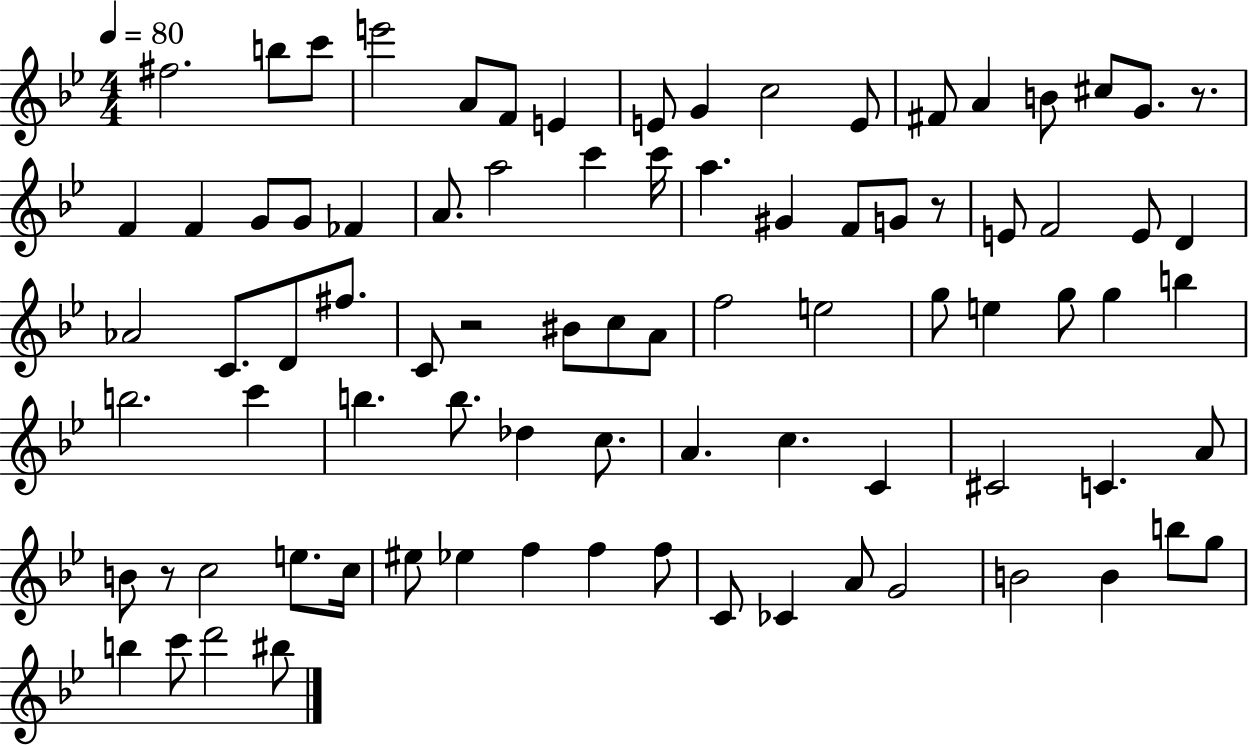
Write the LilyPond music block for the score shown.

{
  \clef treble
  \numericTimeSignature
  \time 4/4
  \key bes \major
  \tempo 4 = 80
  fis''2. b''8 c'''8 | e'''2 a'8 f'8 e'4 | e'8 g'4 c''2 e'8 | fis'8 a'4 b'8 cis''8 g'8. r8. | \break f'4 f'4 g'8 g'8 fes'4 | a'8. a''2 c'''4 c'''16 | a''4. gis'4 f'8 g'8 r8 | e'8 f'2 e'8 d'4 | \break aes'2 c'8. d'8 fis''8. | c'8 r2 bis'8 c''8 a'8 | f''2 e''2 | g''8 e''4 g''8 g''4 b''4 | \break b''2. c'''4 | b''4. b''8. des''4 c''8. | a'4. c''4. c'4 | cis'2 c'4. a'8 | \break b'8 r8 c''2 e''8. c''16 | eis''8 ees''4 f''4 f''4 f''8 | c'8 ces'4 a'8 g'2 | b'2 b'4 b''8 g''8 | \break b''4 c'''8 d'''2 bis''8 | \bar "|."
}